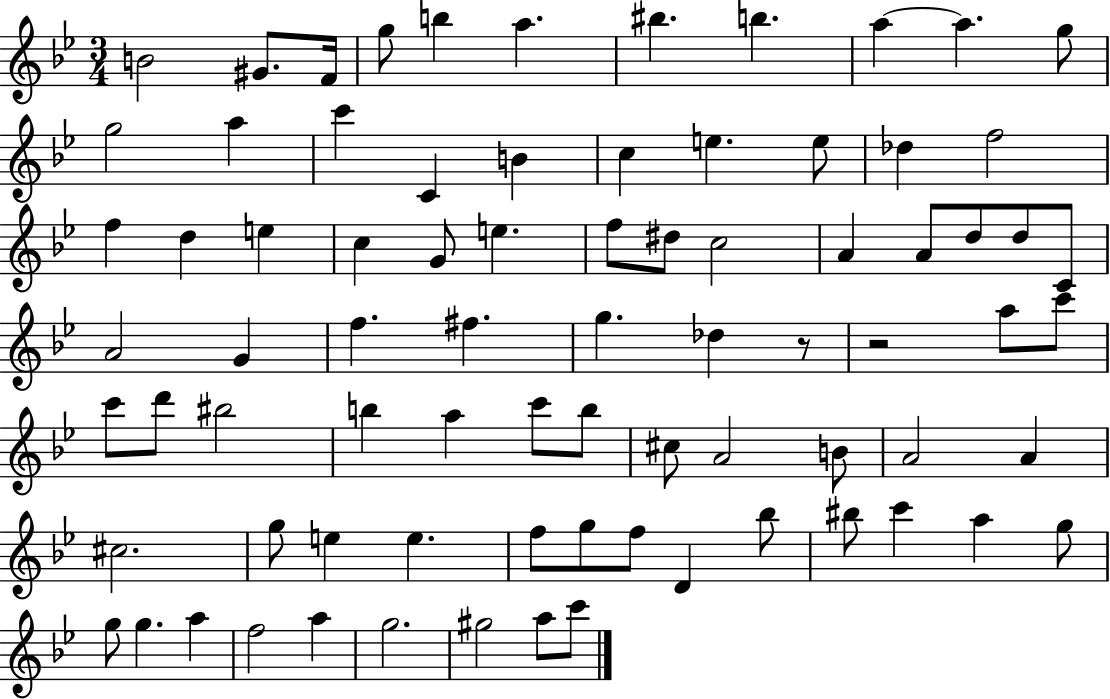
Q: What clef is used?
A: treble